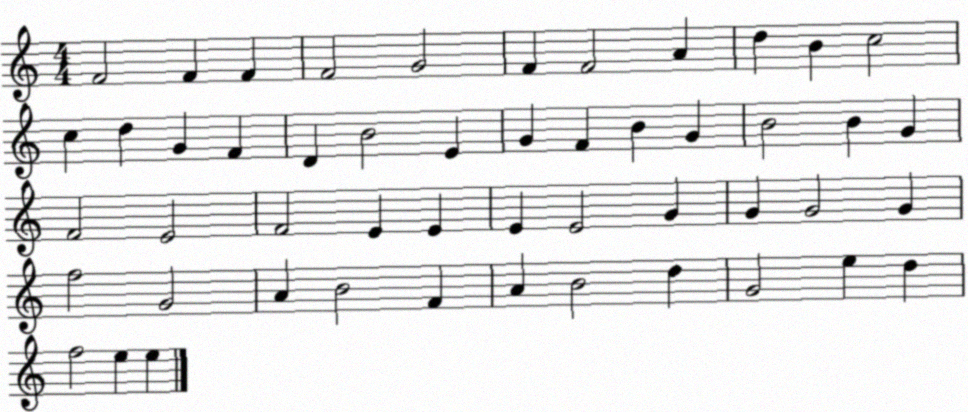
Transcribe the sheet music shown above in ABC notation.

X:1
T:
M:4/4
L:1/8
K:C
F4 F2 F2 | F4 G4 | F2 F4 A2 | d2 B2 c4 |
c2 d2 G2 F2 | D2 B4 E2 | G2 F2 B2 G2 | B4 B2 G2 |
F4 E4 | F4 E2 E2 | E2 E4 G2 | G2 G4 G2 |
f4 G4 | A2 B4 F2 | A2 B4 d2 | G4 e2 d2 |
f4 e2 e2 |]